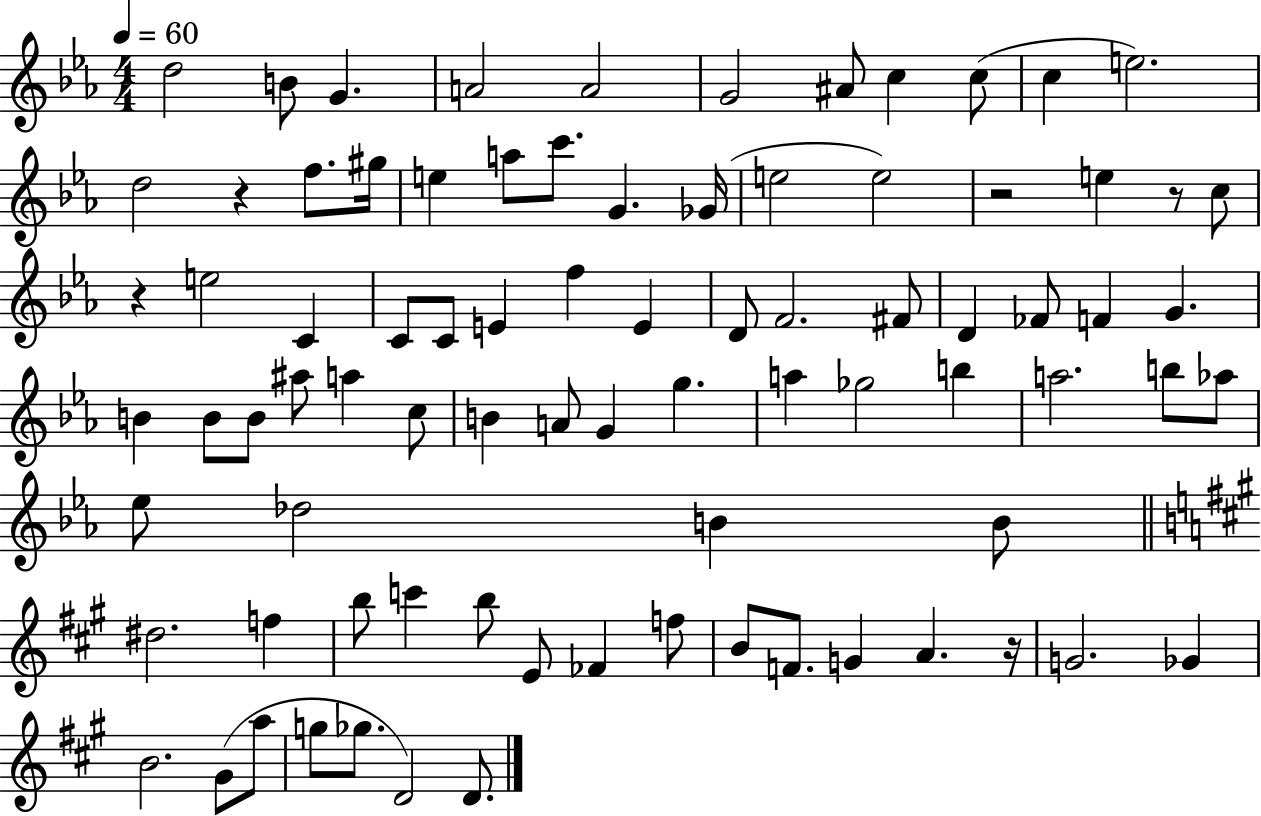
D5/h B4/e G4/q. A4/h A4/h G4/h A#4/e C5/q C5/e C5/q E5/h. D5/h R/q F5/e. G#5/s E5/q A5/e C6/e. G4/q. Gb4/s E5/h E5/h R/h E5/q R/e C5/e R/q E5/h C4/q C4/e C4/e E4/q F5/q E4/q D4/e F4/h. F#4/e D4/q Fb4/e F4/q G4/q. B4/q B4/e B4/e A#5/e A5/q C5/e B4/q A4/e G4/q G5/q. A5/q Gb5/h B5/q A5/h. B5/e Ab5/e Eb5/e Db5/h B4/q B4/e D#5/h. F5/q B5/e C6/q B5/e E4/e Fb4/q F5/e B4/e F4/e. G4/q A4/q. R/s G4/h. Gb4/q B4/h. G#4/e A5/e G5/e Gb5/e. D4/h D4/e.